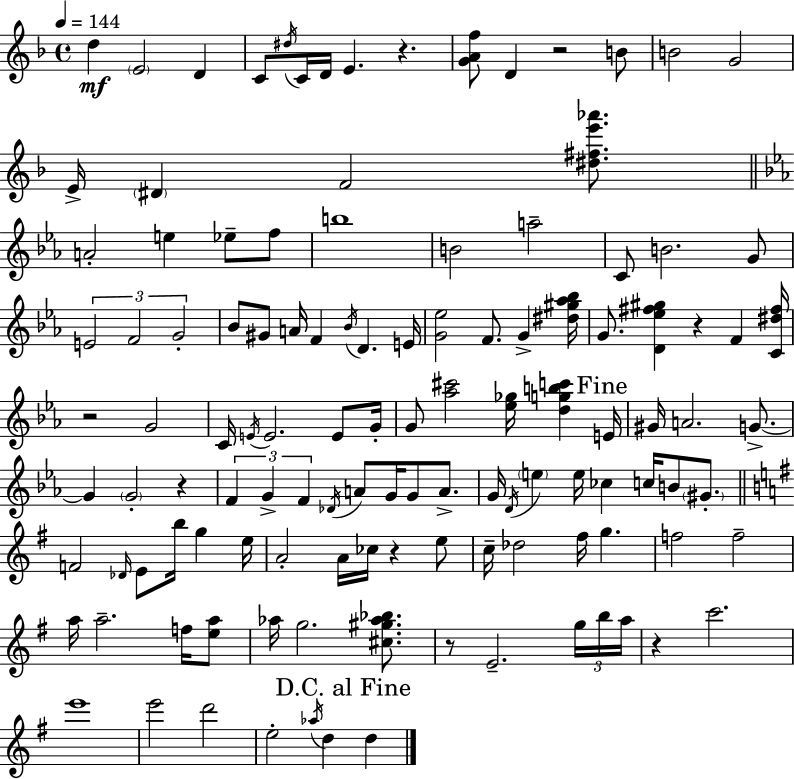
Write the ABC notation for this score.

X:1
T:
M:C
L:1/8
Q:1/4=144
K:F
!mf!d2 E4 D2 | C {/^d/2} C/2 =D/2 E3 z3 | [GAf] D2 z4 =B | =B4 G4 |
!accent!E/2 ^D2 F4 [^d^fe'_a']3/2 ||
K:Eb
.=A4 =e2 !tenuto!_e f | =b8 | =B4 !tenuto!=a4 | C =B6 G |
(3=E4 F4 .G4 | B ^G =A/2 F2 {/B/2} D3 =E/2 | [Ge]4 F3/2 !accent!G2 [^d^gab]/2 | G3/2 [De^f^g]2 z2 =F2 [C^d^f]/2 |
z4 G4 | C/2 {/=E/2} =E6 =E .G/2 | G [a^c']4 [e_g]/2 [d=g=b=c']2 =E/2 "^Fine"| ^G/2 =A6 !accent!=G3/2- |
G2 .G4 z2 | (3F2 !accent!G2 F2 {/_D/2} =A G/2 G !accent!=A3/2 | G/2 {/D/2} =e2 =e/2 _c2 =c/2 =B .^G3/2 ||
K:Em
=F4 {_D/2} E b/2 g2 e/2 | .A4 A/2 _c/2 z2 e | !tenuto!c/2 _d4 f/2 g3 | =f4 !tenuto!=f4 |
a/2 !tenuto!a6 =f/2 [ea] | _a/2 g6 [^c^g_a_b]3/2 | z !tenuto!E6 (3g/2 b/2 a/2 | z2 c'6 |
e'8 | e'4 d'4 | .e4 {/_a/2} d2 d2 "^D.C. al Fine"|]